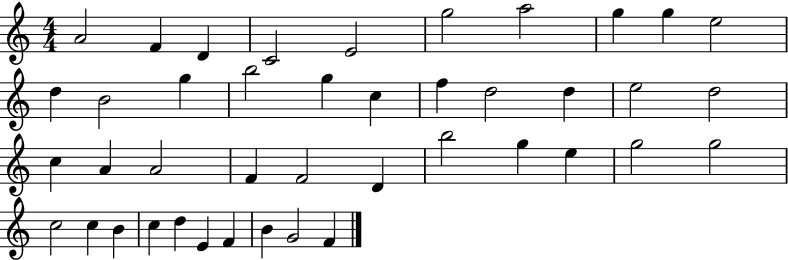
A4/h F4/q D4/q C4/h E4/h G5/h A5/h G5/q G5/q E5/h D5/q B4/h G5/q B5/h G5/q C5/q F5/q D5/h D5/q E5/h D5/h C5/q A4/q A4/h F4/q F4/h D4/q B5/h G5/q E5/q G5/h G5/h C5/h C5/q B4/q C5/q D5/q E4/q F4/q B4/q G4/h F4/q